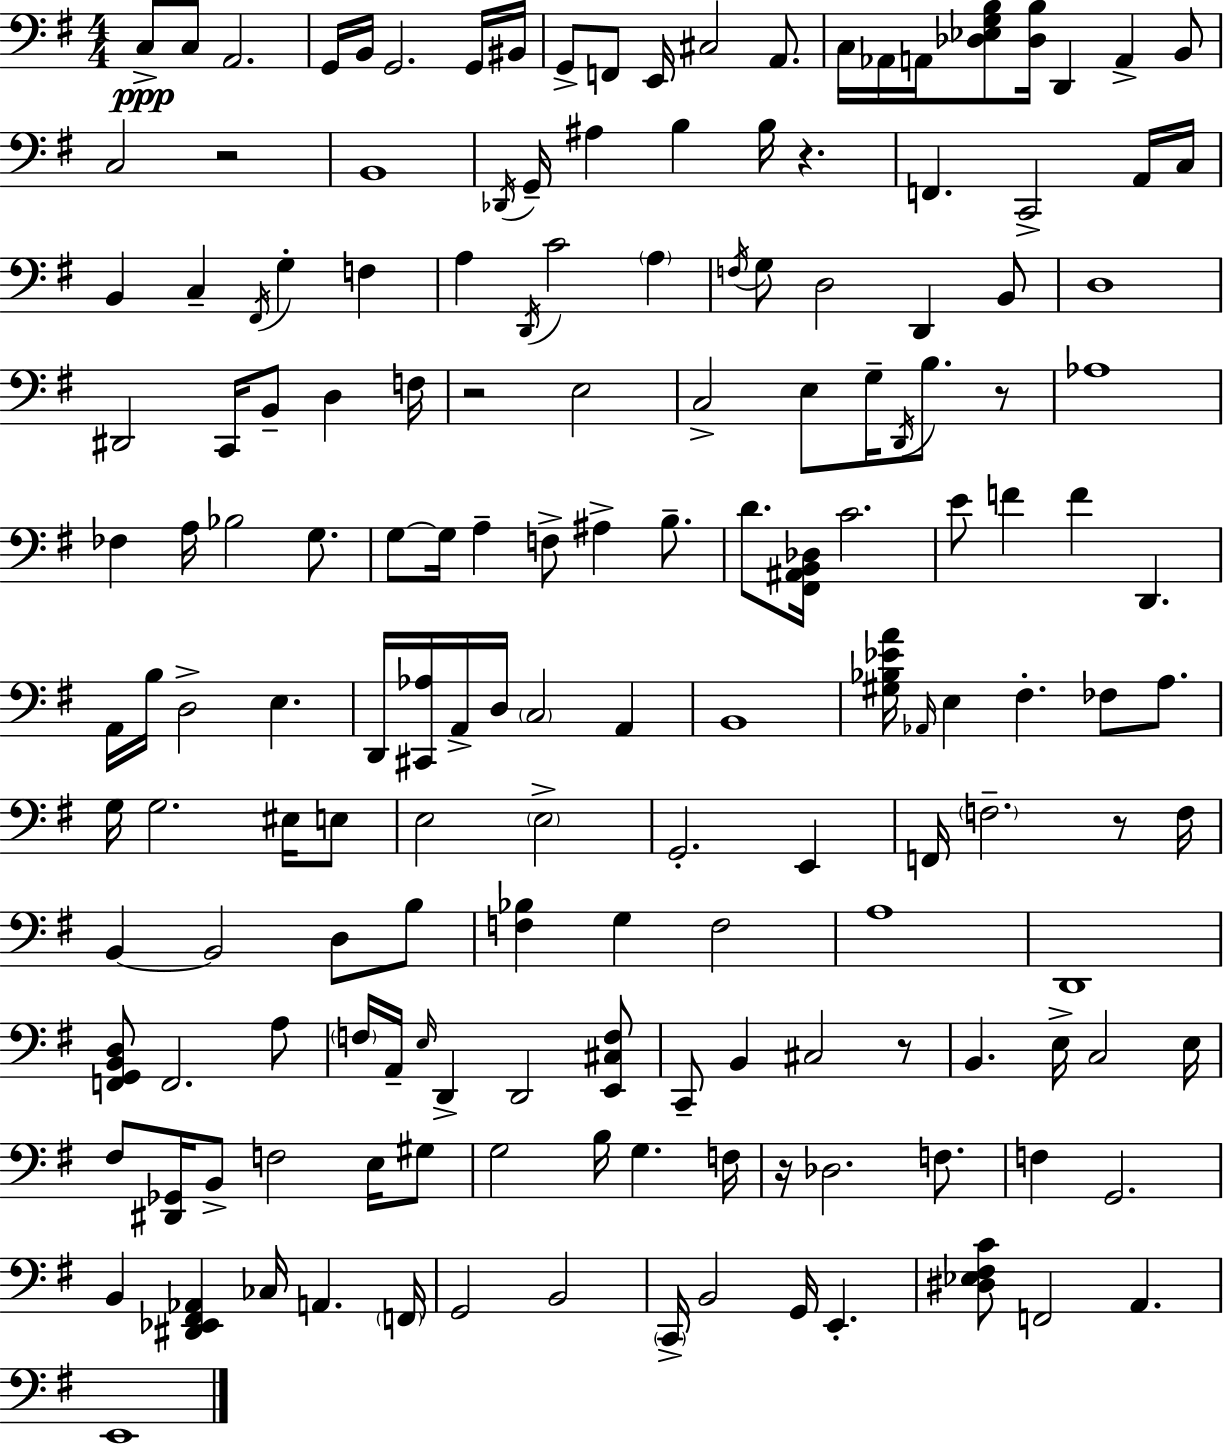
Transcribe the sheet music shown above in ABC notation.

X:1
T:
M:4/4
L:1/8
K:G clef=bass
!ppp!!accent!C, C, A,,6 | G,,/2 B,,/2 G,,6 G,,/2 ^B,,/2 | !accent!G,, =F,, E,,/2 ^C,4 A,,3/2 | C,/2 _A,,/2 =A,,/2 [_D,_E,G,B,] [_D,B,]/2 =D,,2 !accent!=A,,2 B,, |
C,4 z4 | B,,8 | {/_D,,/2} !tenuto!G,,/2 ^A,2 B,2 B,/2 z3 | =F,,3 !accent!C,,4 A,,/2 C,/2 |
B,,2 !tenuto!C,2 {/F,,/2} .G,2 =F,2 | A,2 {/D,,/2} C4 A,2 | {/=F,/2} G, D,4 D,,2 B,, | D,8 |
^D,,4 C,,/2 !tenuto!B,, =D,2 =F,/2 | z4 E,4 | !accent!C,4 E, !tenuto!G,/2 {/D,,/2} B,3/2 z | _A,8 |
_F,2 A,/2 _B,4 G,3/2 | G,- G,/2 !tenuto!A,2 !accent!=F, !accent!^A,2 !tenuto!B,3/2 | D3/2 [F,,^A,,B,,_D,]/2 C6 | E =F2 =F2 D,,3 |
A,,/2 B,/2 !accent!D,4 E,3 | D,,/2 [^C,,_A,]/2 !accent!=A,,/2 D,/2 =C,4 =A,,2 | B,,8 | [^G,_B,_EA]/2 {_A,,/2} =E,2 .F,3 _F, =A,3/2 |
G,/2 G,6 ^E,/2 =E, | E,4 !accent!E,4 | .G,,6 E,,2 | =F,,/2 !tenuto!=F,6 z =F,/2 |
B,,2- B,,4 D, B, | [=F,_B,]2 G,2 =F,4 | A,8 | D,,8 |
[=F,,G,,B,,D,] =F,,6 A, | =F,/2 !tenuto!A,,/2 {E,/2} !accent!D,,2 D,,4 [E,,^C,=F,] | !tenuto!C,, B,,2 ^C,4 z | B,,3 !accent!E,/2 C,4 E,/2 |
F, [^D,,_G,,]/2 !accent!B,, =F,4 E,/2 ^G, | G,4 B,/2 G,3 =F,/2 | z/2 _D,6 =F,3/2 | =F,2 G,,6 |
B,,2 [^D,,_E,,F,,_A,,]2 _C,/2 =A,,3 =F,,/2 | G,,4 B,,4 | !accent!C,,/2 B,,4 G,,/2 .E,,3 | [^D,_E,F,C] =F,,4 A,,3 |
E,,8 |]